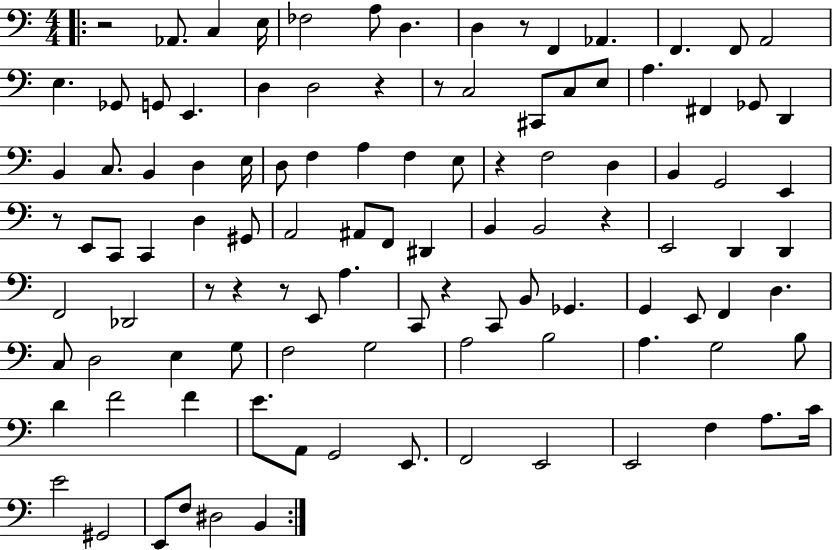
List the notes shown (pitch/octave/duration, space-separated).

R/h Ab2/e. C3/q E3/s Fb3/h A3/e D3/q. D3/q R/e F2/q Ab2/q. F2/q. F2/e A2/h E3/q. Gb2/e G2/e E2/q. D3/q D3/h R/q R/e C3/h C#2/e C3/e E3/e A3/q. F#2/q Gb2/e D2/q B2/q C3/e. B2/q D3/q E3/s D3/e F3/q A3/q F3/q E3/e R/q F3/h D3/q B2/q G2/h E2/q R/e E2/e C2/e C2/q D3/q G#2/e A2/h A#2/e F2/e D#2/q B2/q B2/h R/q E2/h D2/q D2/q F2/h Db2/h R/e R/q R/e E2/e A3/q. C2/e R/q C2/e B2/e Gb2/q. G2/q E2/e F2/q D3/q. C3/e D3/h E3/q G3/e F3/h G3/h A3/h B3/h A3/q. G3/h B3/e D4/q F4/h F4/q E4/e. A2/e G2/h E2/e. F2/h E2/h E2/h F3/q A3/e. C4/s E4/h G#2/h E2/e F3/e D#3/h B2/q